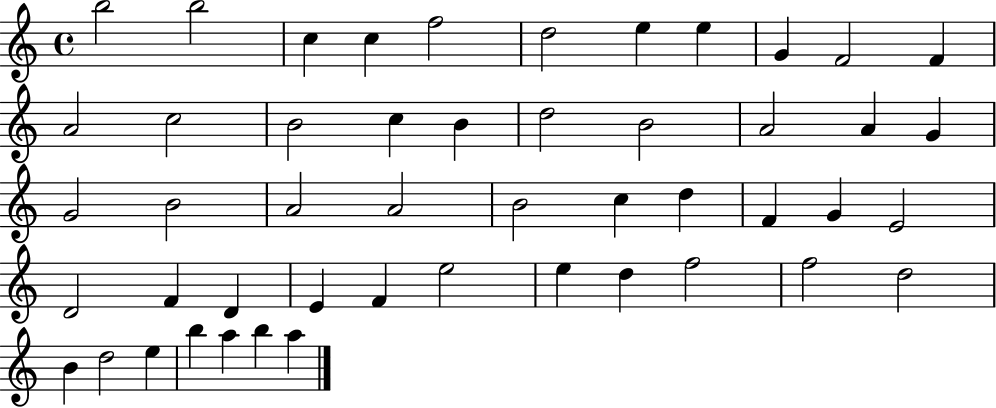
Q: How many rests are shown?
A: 0